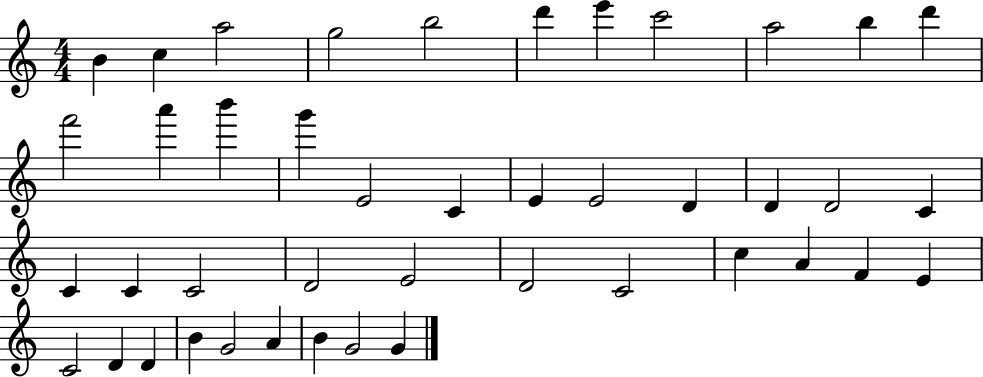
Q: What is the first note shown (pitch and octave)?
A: B4